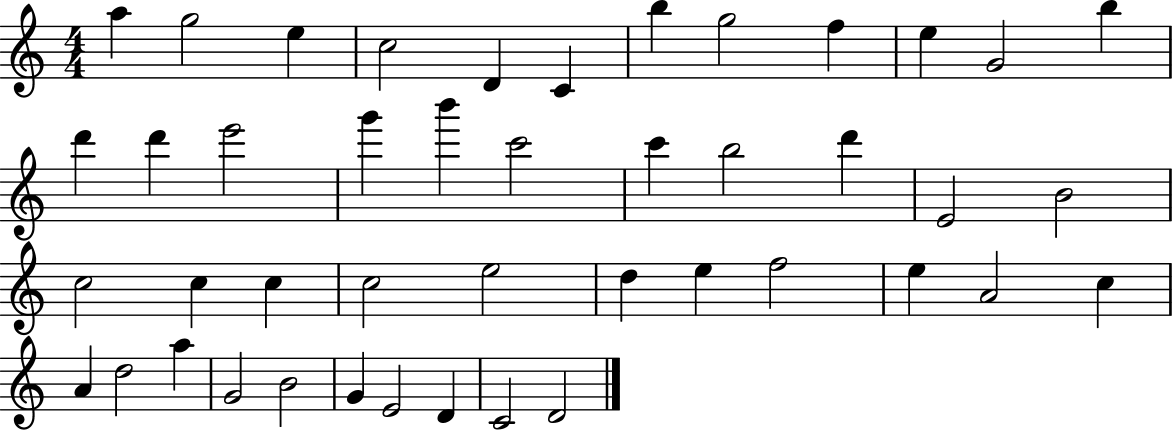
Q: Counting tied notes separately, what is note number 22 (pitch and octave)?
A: E4